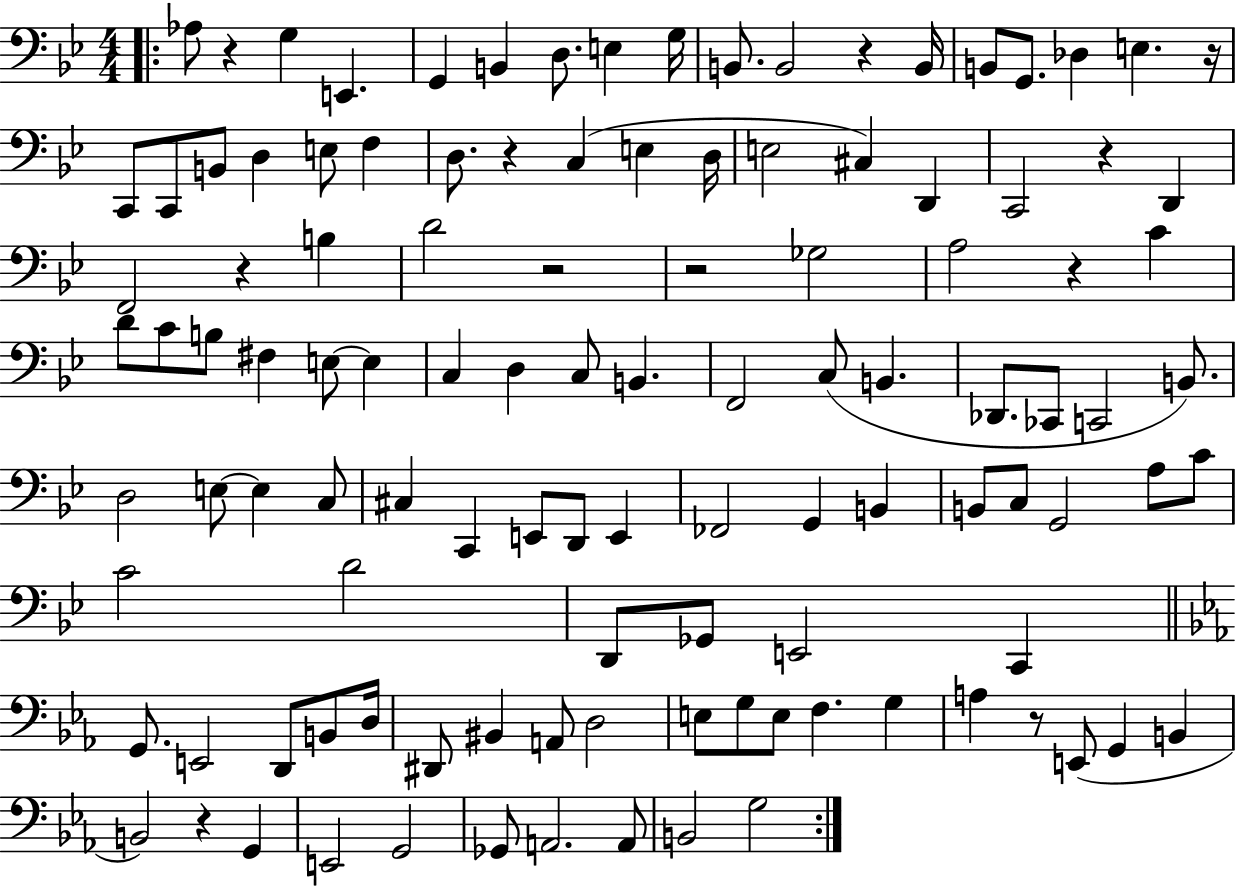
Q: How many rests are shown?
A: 11